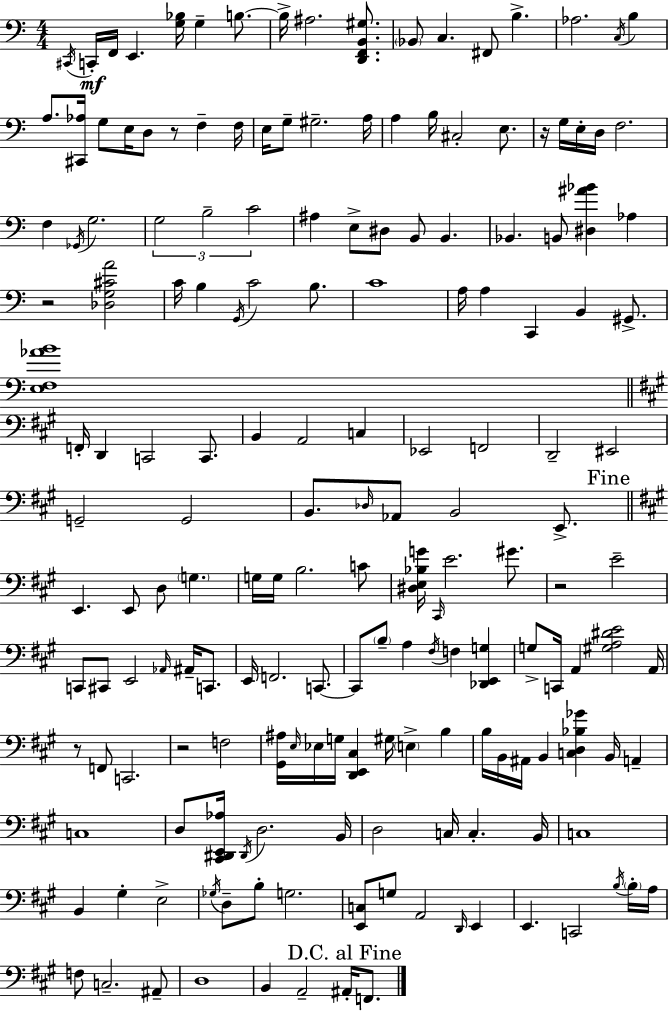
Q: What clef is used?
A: bass